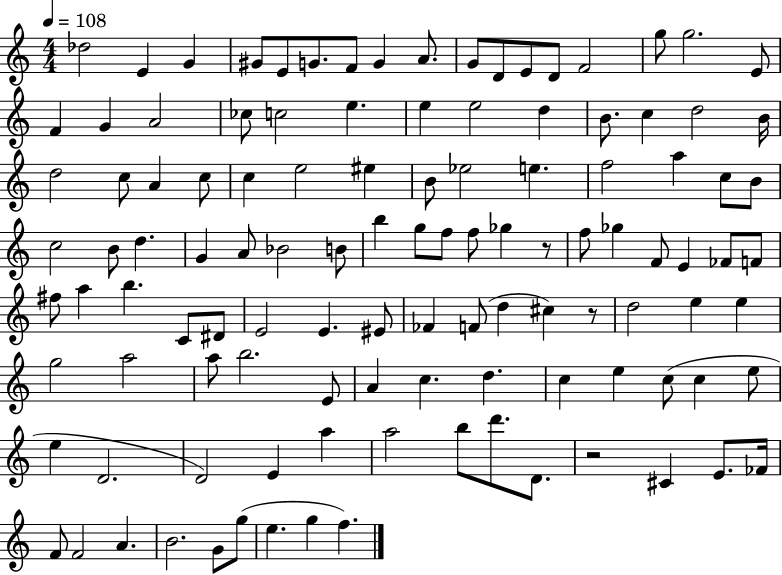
X:1
T:
M:4/4
L:1/8
Q:1/4=108
K:C
_d4 E2 G2 | ^G E =G3/2 F =G2 A3/2 | G D E D F4 | g g6 E |
F2 G2 A4 | _c =c4 e3 | e2 e4 d2 | B3/2 c2 d4 B/2 |
d4 c A2 c | c2 e4 ^e2 | B _e4 =e3 | f4 a2 c B |
c4 B d3 | G2 A _B4 =B | b2 g f f _g2 z | f _g2 F E2 _F =F |
^f a2 b3 C ^D | E4 E3 ^E | _F2 (=F d2 ^c2) z | d4 e2 e2 |
g4 a4 | a b6 E | A2 c3 d3 | c2 e2 (c c2 e |
e2 D6 | D4) E2 a2 | a4 b d'3/2 D3/2 | z4 ^C2 E3/2 _F/2 |
F F4 A3 | B6 G (g | e3 g2 f3) |]